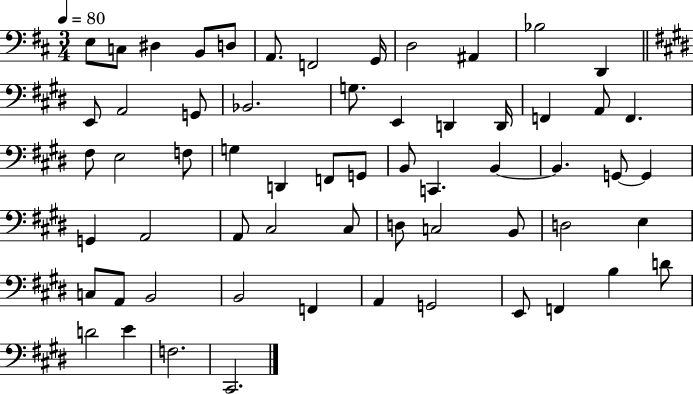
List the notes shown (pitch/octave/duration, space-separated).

E3/e C3/e D#3/q B2/e D3/e A2/e. F2/h G2/s D3/h A#2/q Bb3/h D2/q E2/e A2/h G2/e Bb2/h. G3/e. E2/q D2/q D2/s F2/q A2/e F2/q. F#3/e E3/h F3/e G3/q D2/q F2/e G2/e B2/e C2/q. B2/q B2/q. G2/e G2/q G2/q A2/h A2/e C#3/h C#3/e D3/e C3/h B2/e D3/h E3/q C3/e A2/e B2/h B2/h F2/q A2/q G2/h E2/e F2/q B3/q D4/e D4/h E4/q F3/h. C#2/h.